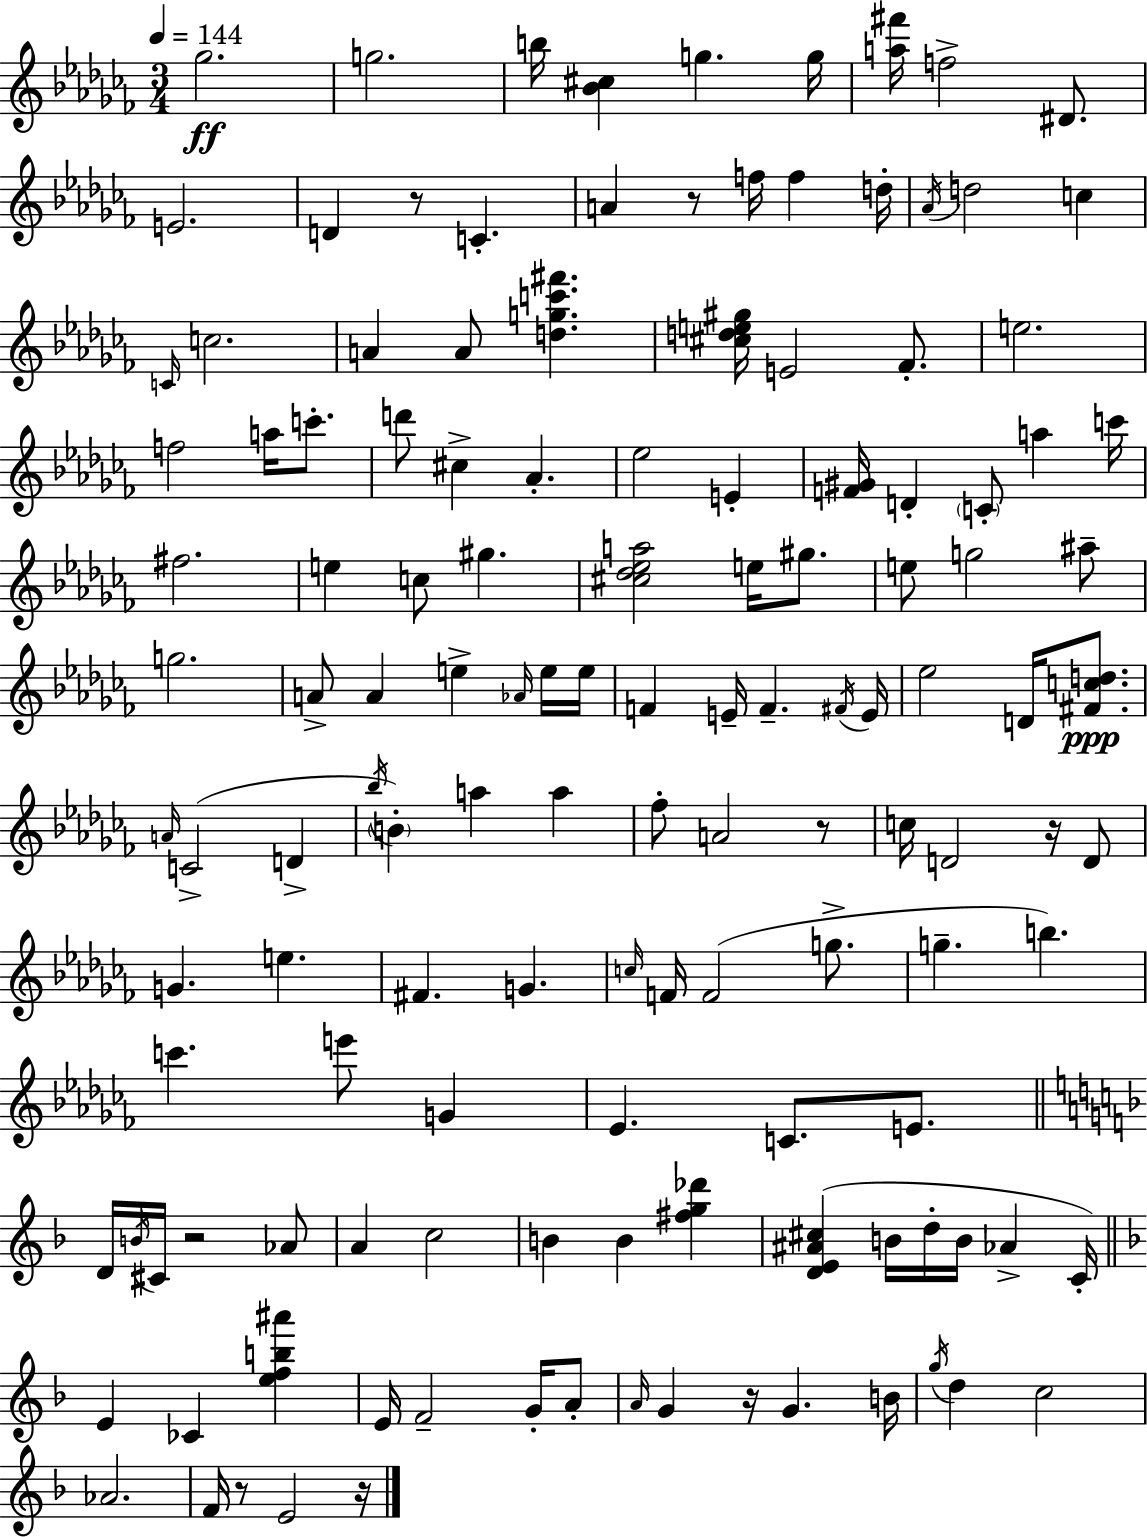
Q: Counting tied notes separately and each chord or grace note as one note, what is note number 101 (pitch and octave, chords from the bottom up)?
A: B4